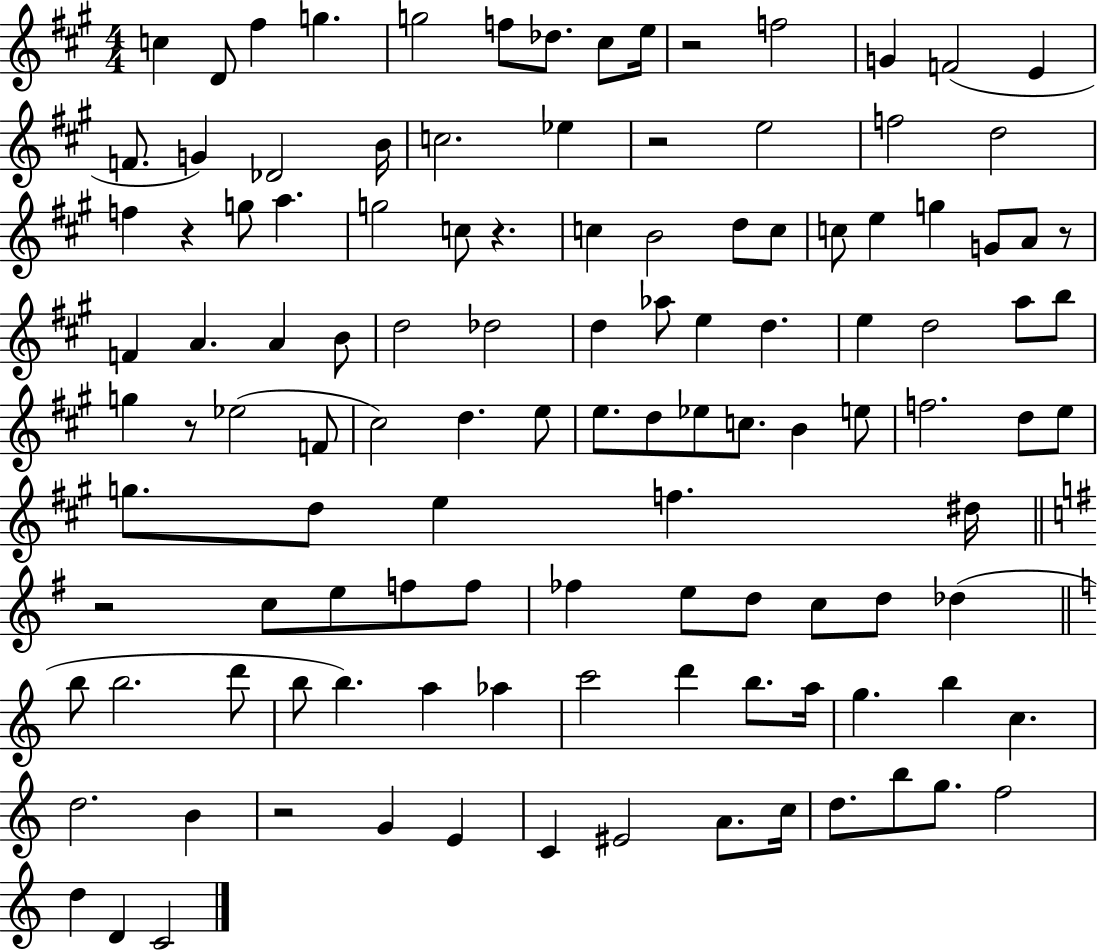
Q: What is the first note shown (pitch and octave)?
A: C5